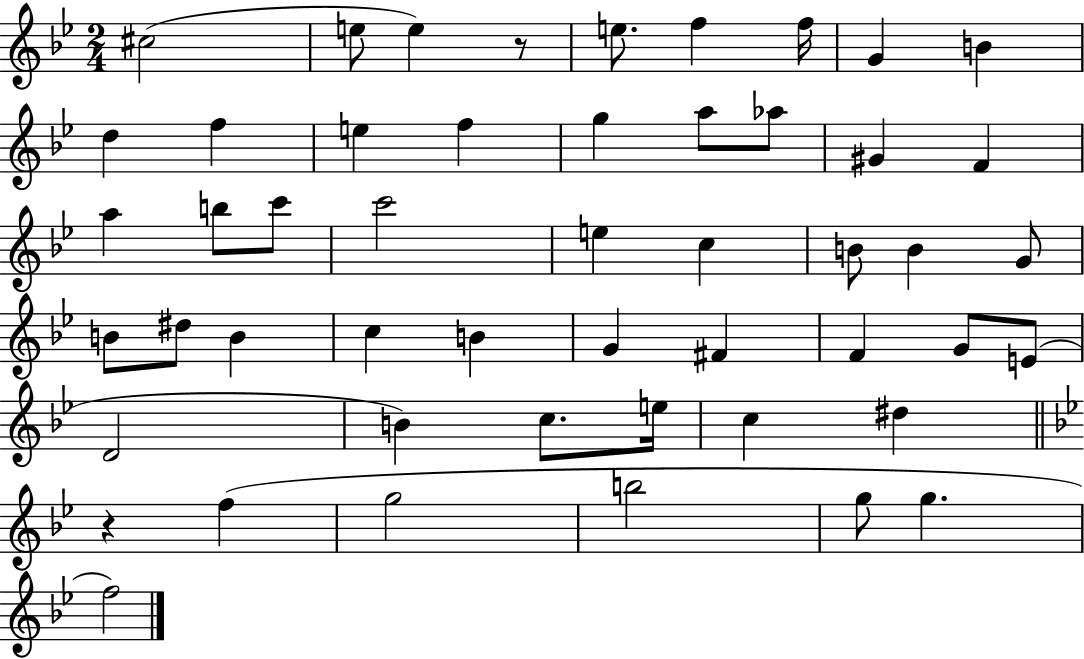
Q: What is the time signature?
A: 2/4